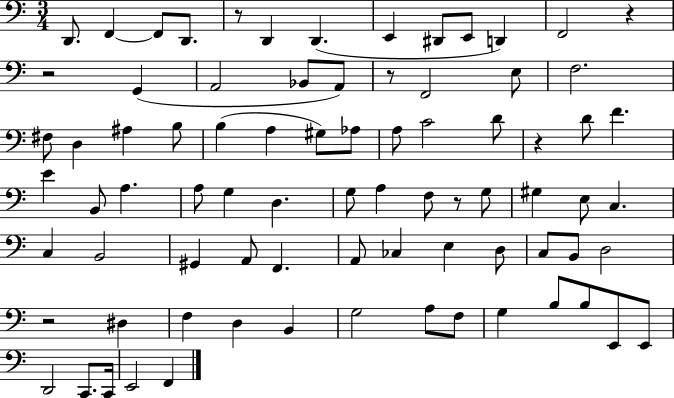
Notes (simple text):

D2/e. F2/q F2/e D2/e. R/e D2/q D2/q. E2/q D#2/e E2/e D2/q F2/h R/q R/h G2/q A2/h Bb2/e A2/e R/e F2/h E3/e F3/h. F#3/e D3/q A#3/q B3/e B3/q A3/q G#3/e Ab3/e A3/e C4/h D4/e R/q D4/e F4/q. E4/q B2/e A3/q. A3/e G3/q D3/q. G3/e A3/q F3/e R/e G3/e G#3/q E3/e C3/q. C3/q B2/h G#2/q A2/e F2/q. A2/e Cb3/q E3/q D3/e C3/e B2/e D3/h R/h D#3/q F3/q D3/q B2/q G3/h A3/e F3/e G3/q B3/e B3/e E2/e E2/e D2/h C2/e. C2/s E2/h F2/q